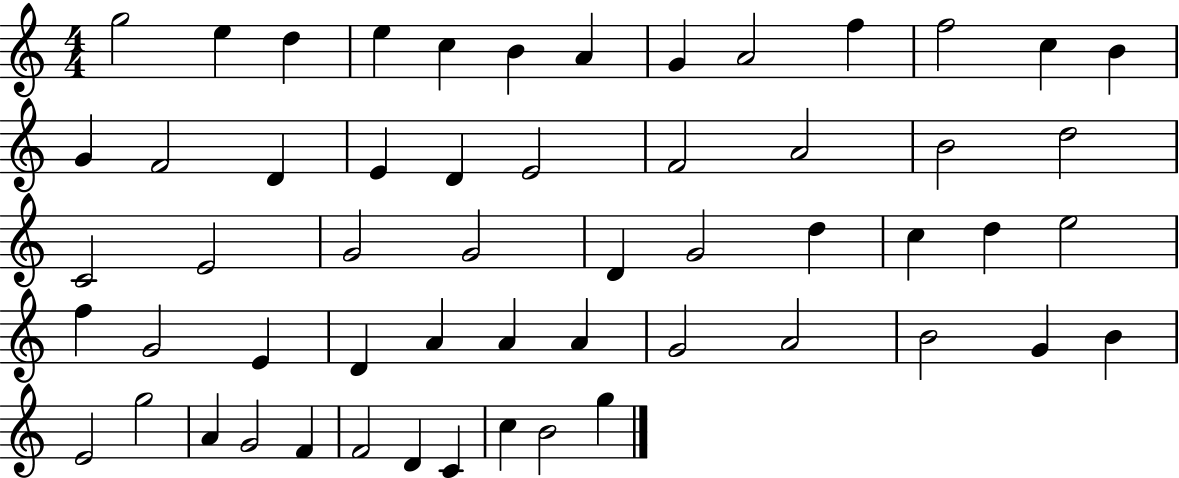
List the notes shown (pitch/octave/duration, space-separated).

G5/h E5/q D5/q E5/q C5/q B4/q A4/q G4/q A4/h F5/q F5/h C5/q B4/q G4/q F4/h D4/q E4/q D4/q E4/h F4/h A4/h B4/h D5/h C4/h E4/h G4/h G4/h D4/q G4/h D5/q C5/q D5/q E5/h F5/q G4/h E4/q D4/q A4/q A4/q A4/q G4/h A4/h B4/h G4/q B4/q E4/h G5/h A4/q G4/h F4/q F4/h D4/q C4/q C5/q B4/h G5/q